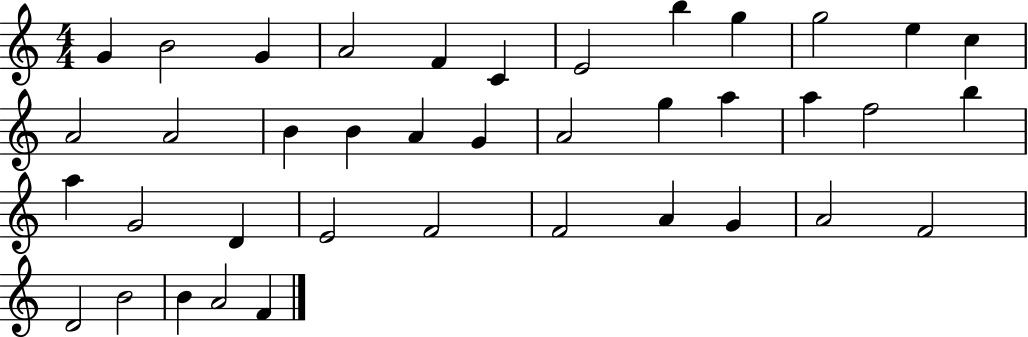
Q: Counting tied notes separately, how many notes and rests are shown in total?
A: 39